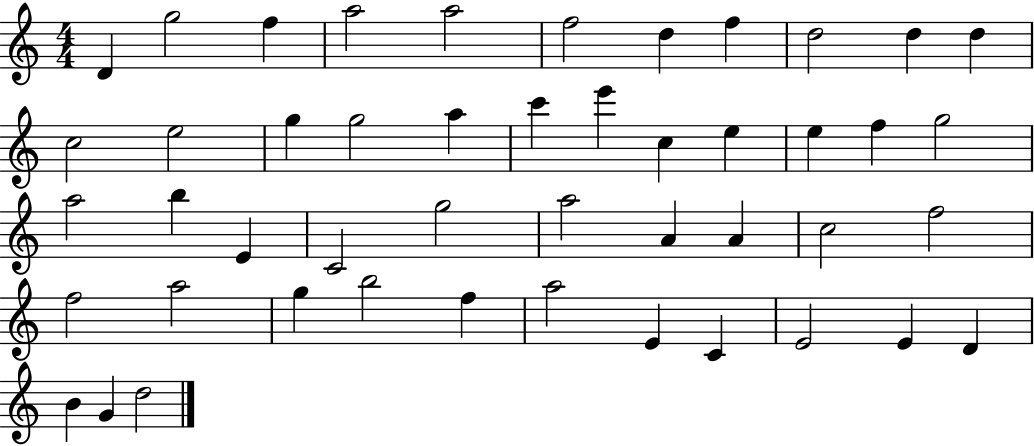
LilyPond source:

{
  \clef treble
  \numericTimeSignature
  \time 4/4
  \key c \major
  d'4 g''2 f''4 | a''2 a''2 | f''2 d''4 f''4 | d''2 d''4 d''4 | \break c''2 e''2 | g''4 g''2 a''4 | c'''4 e'''4 c''4 e''4 | e''4 f''4 g''2 | \break a''2 b''4 e'4 | c'2 g''2 | a''2 a'4 a'4 | c''2 f''2 | \break f''2 a''2 | g''4 b''2 f''4 | a''2 e'4 c'4 | e'2 e'4 d'4 | \break b'4 g'4 d''2 | \bar "|."
}